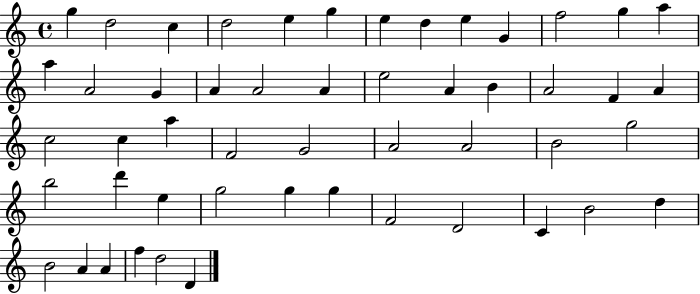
{
  \clef treble
  \time 4/4
  \defaultTimeSignature
  \key c \major
  g''4 d''2 c''4 | d''2 e''4 g''4 | e''4 d''4 e''4 g'4 | f''2 g''4 a''4 | \break a''4 a'2 g'4 | a'4 a'2 a'4 | e''2 a'4 b'4 | a'2 f'4 a'4 | \break c''2 c''4 a''4 | f'2 g'2 | a'2 a'2 | b'2 g''2 | \break b''2 d'''4 e''4 | g''2 g''4 g''4 | f'2 d'2 | c'4 b'2 d''4 | \break b'2 a'4 a'4 | f''4 d''2 d'4 | \bar "|."
}